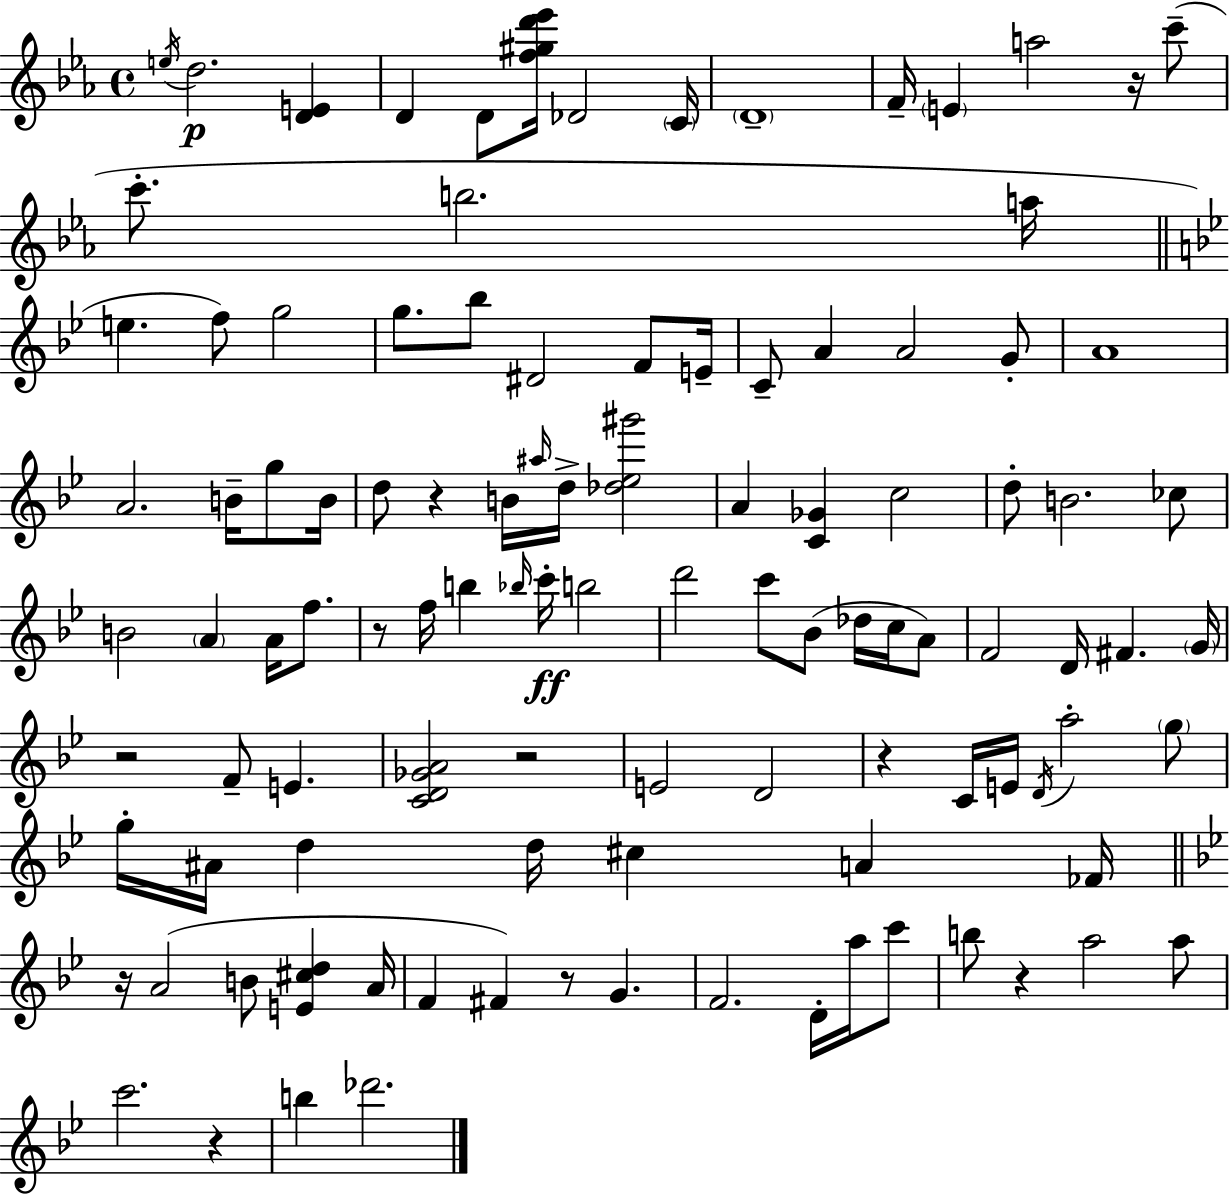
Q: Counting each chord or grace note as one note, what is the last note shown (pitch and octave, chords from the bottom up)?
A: Db6